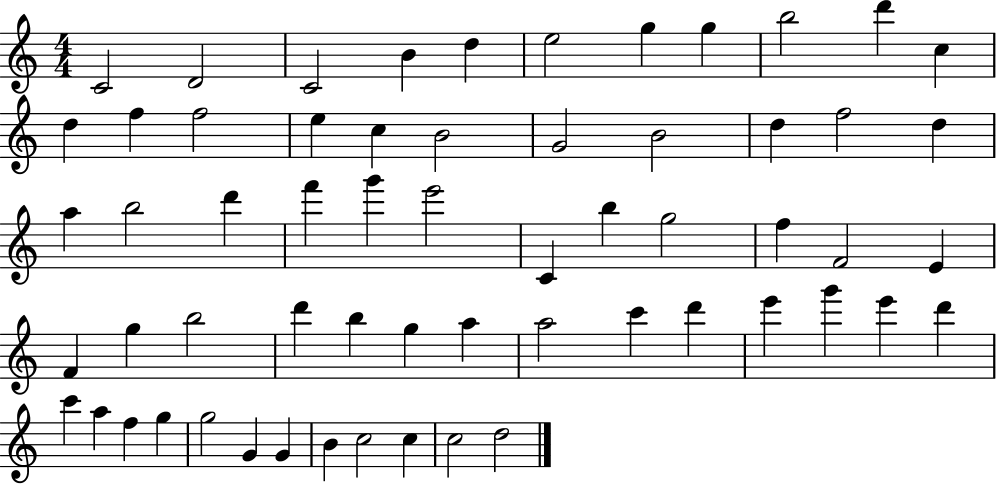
C4/h D4/h C4/h B4/q D5/q E5/h G5/q G5/q B5/h D6/q C5/q D5/q F5/q F5/h E5/q C5/q B4/h G4/h B4/h D5/q F5/h D5/q A5/q B5/h D6/q F6/q G6/q E6/h C4/q B5/q G5/h F5/q F4/h E4/q F4/q G5/q B5/h D6/q B5/q G5/q A5/q A5/h C6/q D6/q E6/q G6/q E6/q D6/q C6/q A5/q F5/q G5/q G5/h G4/q G4/q B4/q C5/h C5/q C5/h D5/h